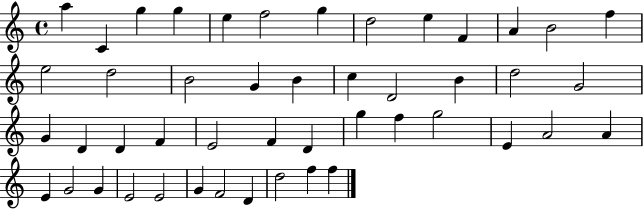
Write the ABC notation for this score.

X:1
T:
M:C
L:1/8
K:C
a2 C2 g2 g2 | e2 f4 g2 | d4 e2 F2 | A2 B4 f2 |
e4 d4 | B4 G2 B2 | c2 D4 B2 | d4 G4 |
G2 D2 D2 F2 | E4 F2 D2 | g2 f2 g4 | E2 A4 A2 |
E2 G4 G2 | E4 E4 | G2 F4 D2 | d4 f2 f2 |]